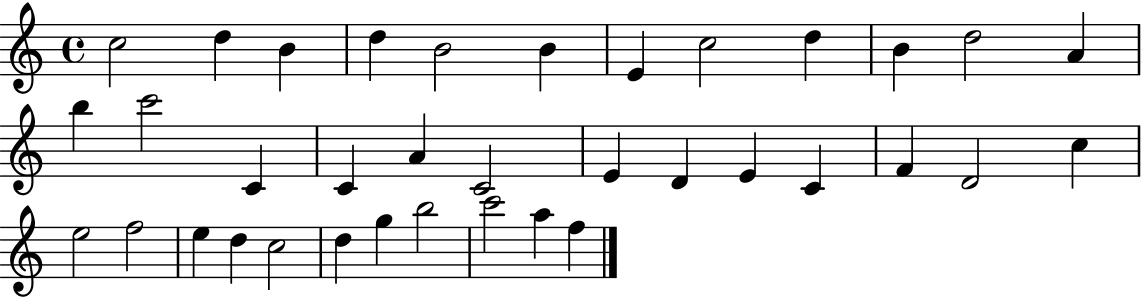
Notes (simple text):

C5/h D5/q B4/q D5/q B4/h B4/q E4/q C5/h D5/q B4/q D5/h A4/q B5/q C6/h C4/q C4/q A4/q C4/h E4/q D4/q E4/q C4/q F4/q D4/h C5/q E5/h F5/h E5/q D5/q C5/h D5/q G5/q B5/h C6/h A5/q F5/q